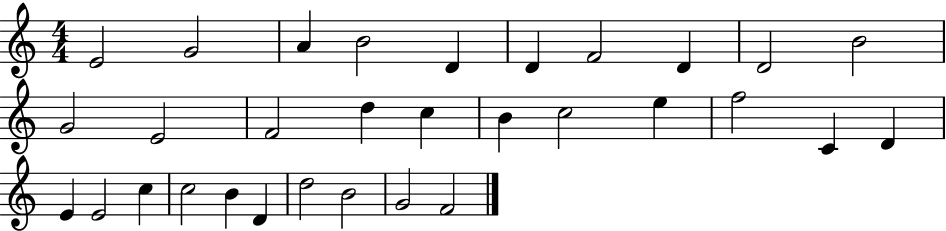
E4/h G4/h A4/q B4/h D4/q D4/q F4/h D4/q D4/h B4/h G4/h E4/h F4/h D5/q C5/q B4/q C5/h E5/q F5/h C4/q D4/q E4/q E4/h C5/q C5/h B4/q D4/q D5/h B4/h G4/h F4/h